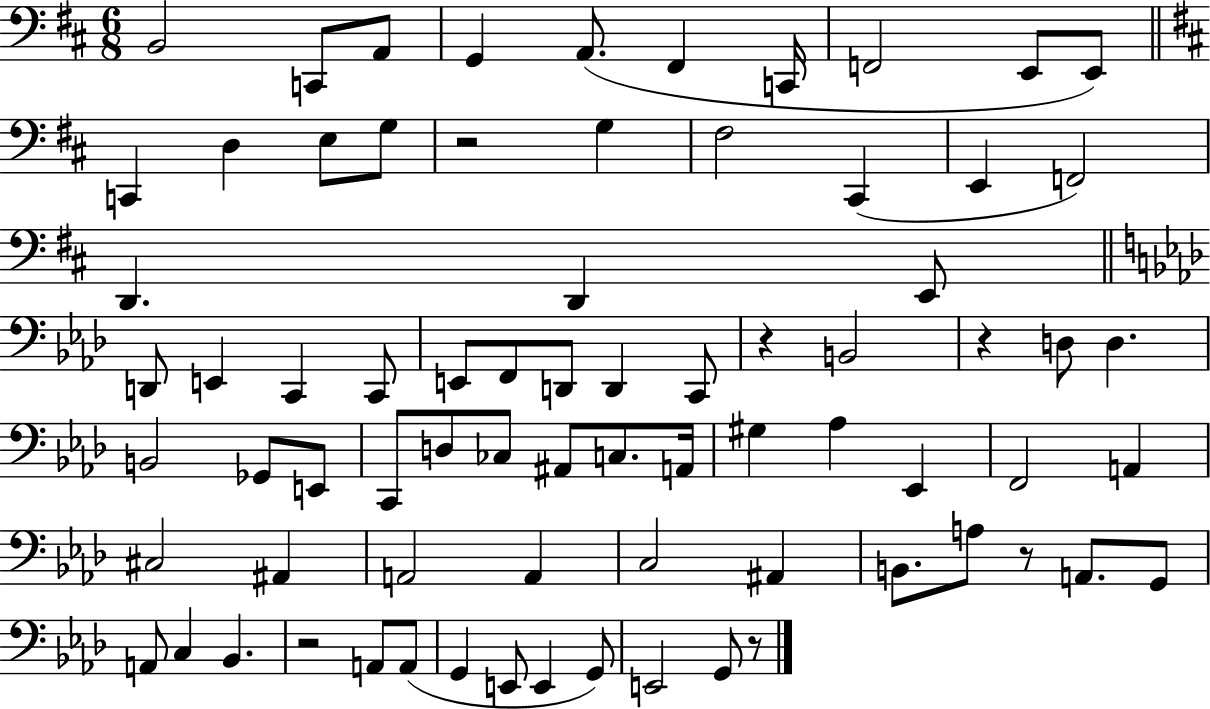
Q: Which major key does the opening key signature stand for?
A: D major